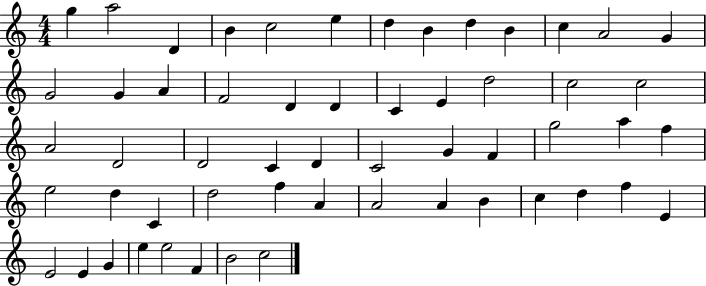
X:1
T:
M:4/4
L:1/8
K:C
g2 a4 D2 | B2 c4 e2 | d2 B2 d2 B2 | c2 A4 G2 |
G4 G2 A2 | F4 D2 D2 | C2 E2 d4 | c4 c4 |
A4 D4 | D4 C2 D2 | C4 G2 F2 | g4 a2 f2 |
e4 d2 C2 | d4 f2 A2 | A4 A2 B2 | c2 d2 f2 E2 |
E4 E2 G2 | e2 e4 F2 | B4 c4 |]